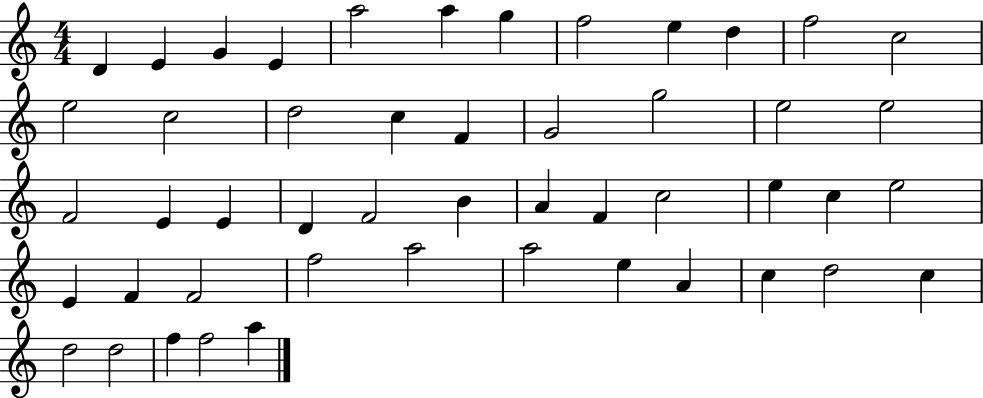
D4/q E4/q G4/q E4/q A5/h A5/q G5/q F5/h E5/q D5/q F5/h C5/h E5/h C5/h D5/h C5/q F4/q G4/h G5/h E5/h E5/h F4/h E4/q E4/q D4/q F4/h B4/q A4/q F4/q C5/h E5/q C5/q E5/h E4/q F4/q F4/h F5/h A5/h A5/h E5/q A4/q C5/q D5/h C5/q D5/h D5/h F5/q F5/h A5/q